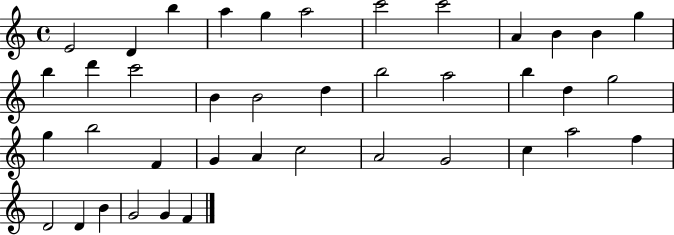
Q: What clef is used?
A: treble